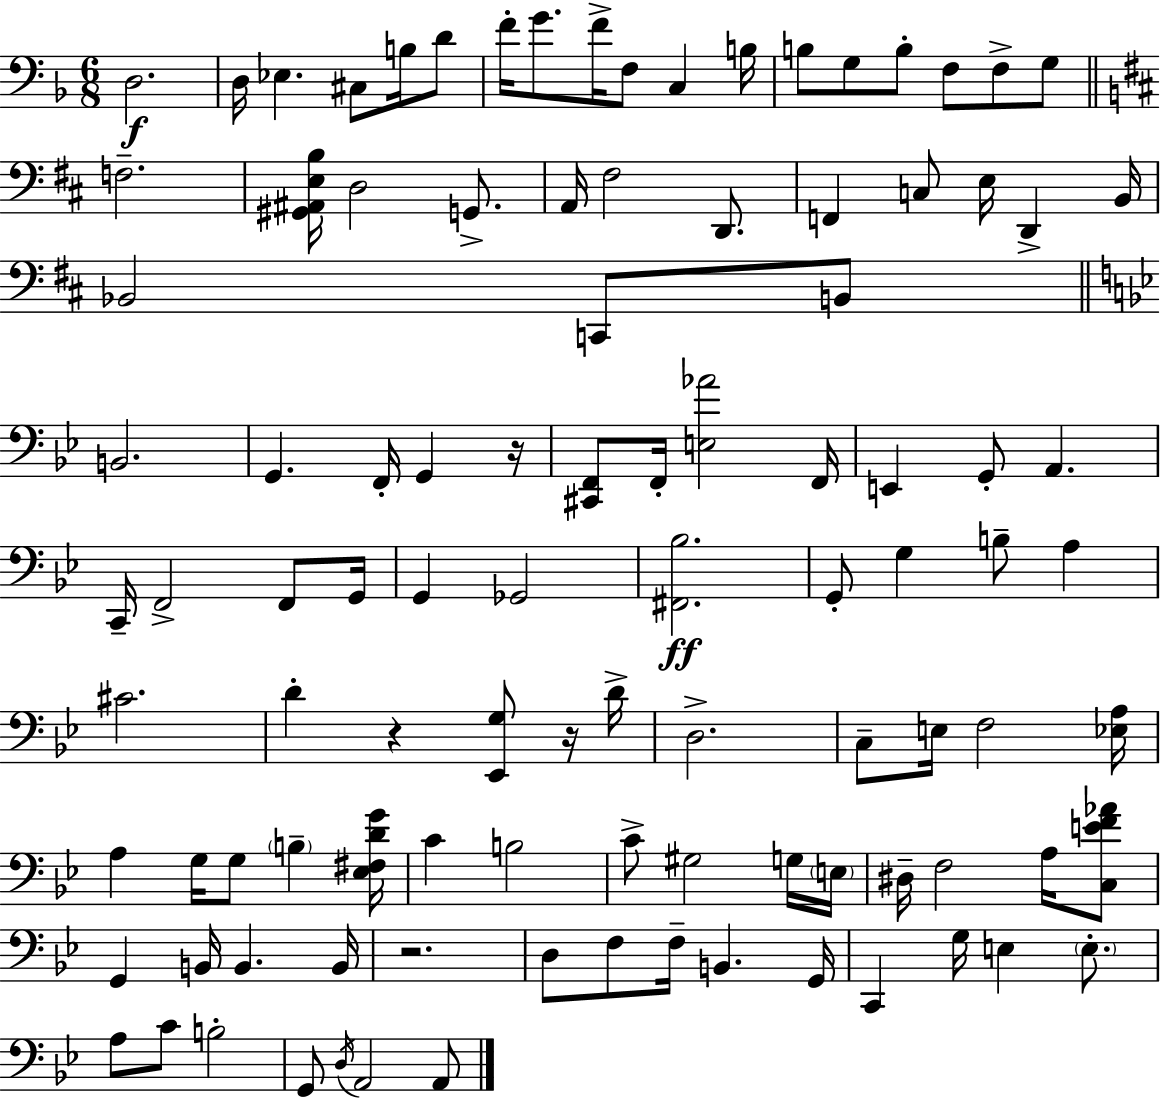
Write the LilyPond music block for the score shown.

{
  \clef bass
  \numericTimeSignature
  \time 6/8
  \key d \minor
  d2.\f | d16 ees4. cis8 b16 d'8 | f'16-. g'8. f'16-> f8 c4 b16 | b8 g8 b8-. f8 f8-> g8 | \break \bar "||" \break \key d \major f2.-- | <gis, ais, e b>16 d2 g,8.-> | a,16 fis2 d,8. | f,4 c8 e16 d,4-> b,16 | \break bes,2 c,8 b,8 | \bar "||" \break \key bes \major b,2. | g,4. f,16-. g,4 r16 | <cis, f,>8 f,16-. <e aes'>2 f,16 | e,4 g,8-. a,4. | \break c,16-- f,2-> f,8 g,16 | g,4 ges,2 | <fis, bes>2.\ff | g,8-. g4 b8-- a4 | \break cis'2. | d'4-. r4 <ees, g>8 r16 d'16-> | d2.-> | c8-- e16 f2 <ees a>16 | \break a4 g16 g8 \parenthesize b4-- <ees fis d' g'>16 | c'4 b2 | c'8-> gis2 g16 \parenthesize e16 | dis16-- f2 a16 <c e' f' aes'>8 | \break g,4 b,16 b,4. b,16 | r2. | d8 f8 f16-- b,4. g,16 | c,4 g16 e4 \parenthesize e8.-. | \break a8 c'8 b2-. | g,8 \acciaccatura { d16 } a,2 a,8 | \bar "|."
}